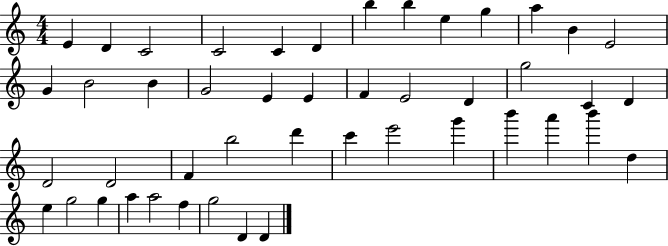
X:1
T:
M:4/4
L:1/8
K:C
E2 D2 C4 | C4 C2 D2 | b2 b2 e2 g2 | a2 B2 E4 |
G2 B4 B2 | G4 E2 E2 | F2 E4 D2 | g4 C2 D2 |
D4 D4 | F2 b4 d'2 | c'2 e'4 g'2 | b'2 a'2 b'2 d2 |
e2 g4 g2 | a2 a4 f2 | g4 D2 D2 |]